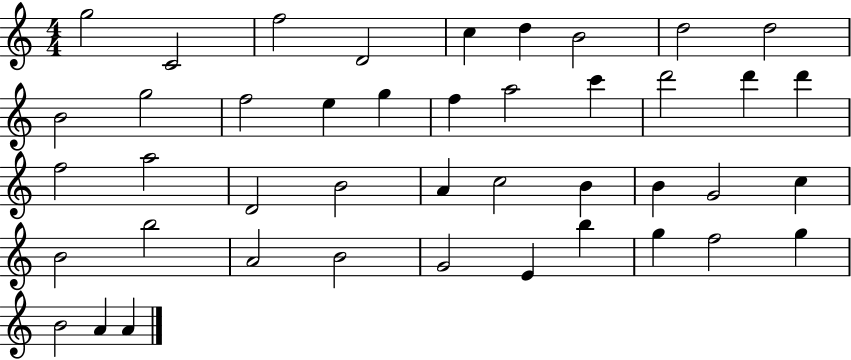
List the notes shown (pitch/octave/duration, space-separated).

G5/h C4/h F5/h D4/h C5/q D5/q B4/h D5/h D5/h B4/h G5/h F5/h E5/q G5/q F5/q A5/h C6/q D6/h D6/q D6/q F5/h A5/h D4/h B4/h A4/q C5/h B4/q B4/q G4/h C5/q B4/h B5/h A4/h B4/h G4/h E4/q B5/q G5/q F5/h G5/q B4/h A4/q A4/q